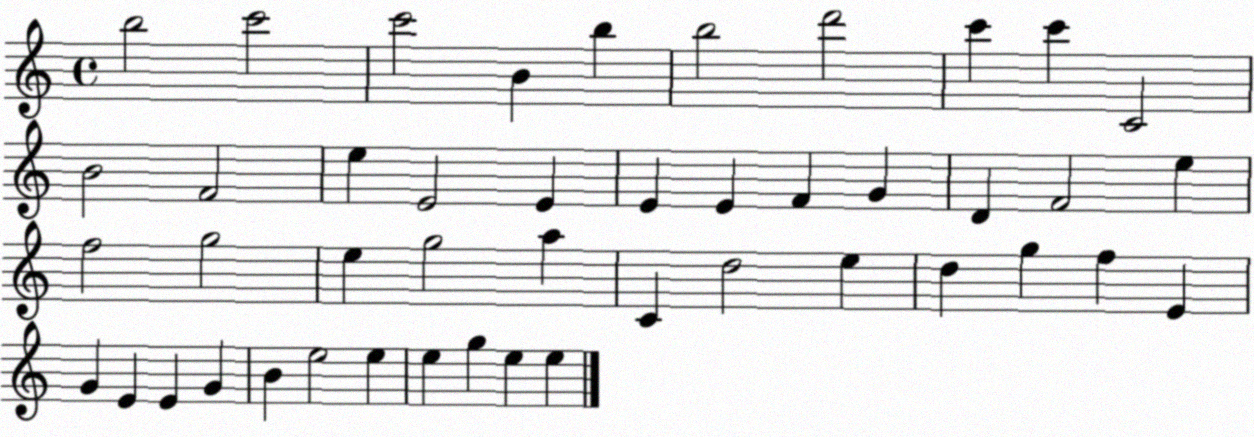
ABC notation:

X:1
T:
M:C
L:1/8
K:C
b4 c'4 | c'4 B2 b2 | b4 d'4 | c'2 c'2 C4 |
B4 F4 | e2 E4 E2 | E2 E2 F2 G2 | D2 F4 e2 |
f4 g4 | e2 g4 a2 | C2 d4 e2 | d2 g2 f2 E2 |
G2 E2 E2 G2 | B2 e4 e2 | e2 g2 e2 e2 |]